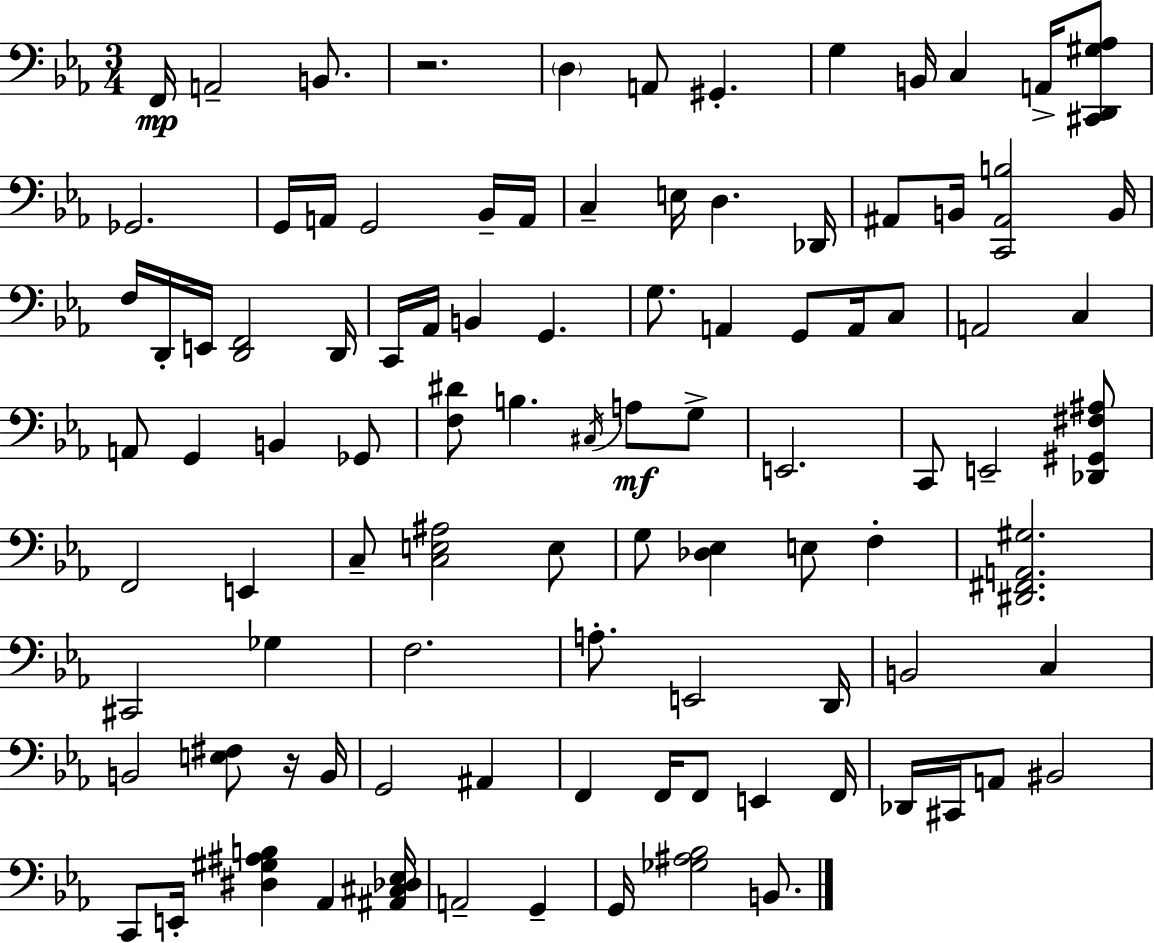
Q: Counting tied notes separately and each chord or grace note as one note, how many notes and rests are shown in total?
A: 98